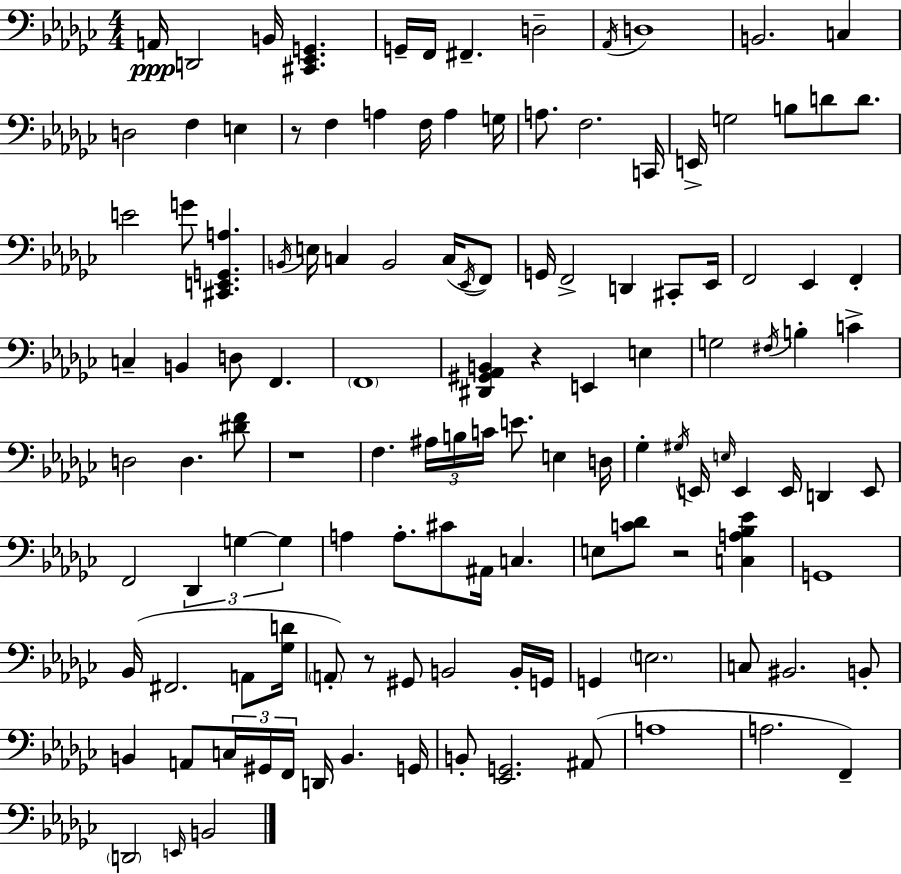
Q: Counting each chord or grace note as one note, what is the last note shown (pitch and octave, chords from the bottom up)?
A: B2